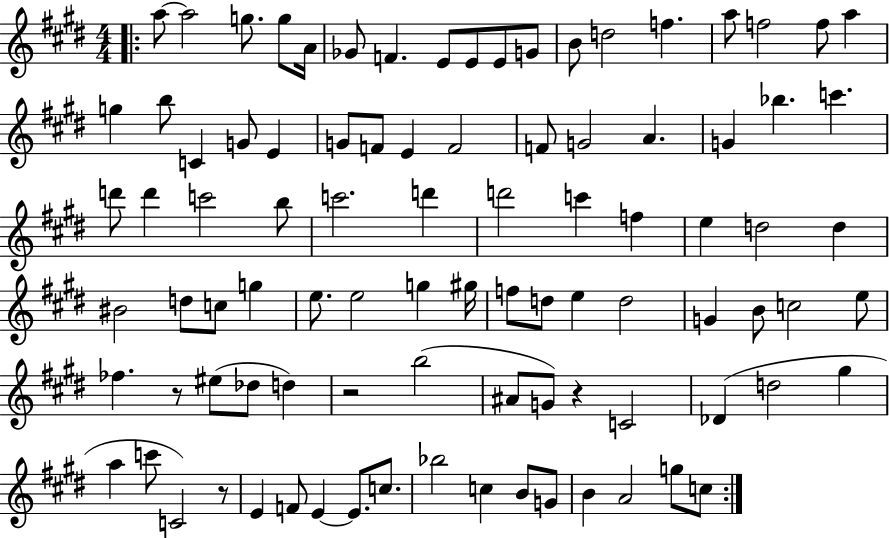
X:1
T:
M:4/4
L:1/8
K:E
|: a- a4 =g3/2 =g A/2 | _G =F3 E E E =G | B =d4 =f3 | a =f4 =f a2 |
=g2 b =C2 =G E2 | =G =F E2 =F4 | =F =G4 A3 | =G2 _b3 =c'3 |
=d' =d'2 =c'4 b | =c'6 =d'2 | =d'4 =c'2 =f2 | e2 =d4 =d2 |
^B4 =d =c =g2 | e3/2 e4 =g2 ^g/2 | =f =d e2 =d4 | =G2 B =c4 e |
_f3 z (^e _d =d2) | z4 (b4 | ^A =G) z2 =C4 | (_D2 =d4 g2 |
a2 =c' =C4) z | E2 =F E2- E3/2 =c3/2 | _b4 =c2 =B =G | B2 A4 =g =c :|